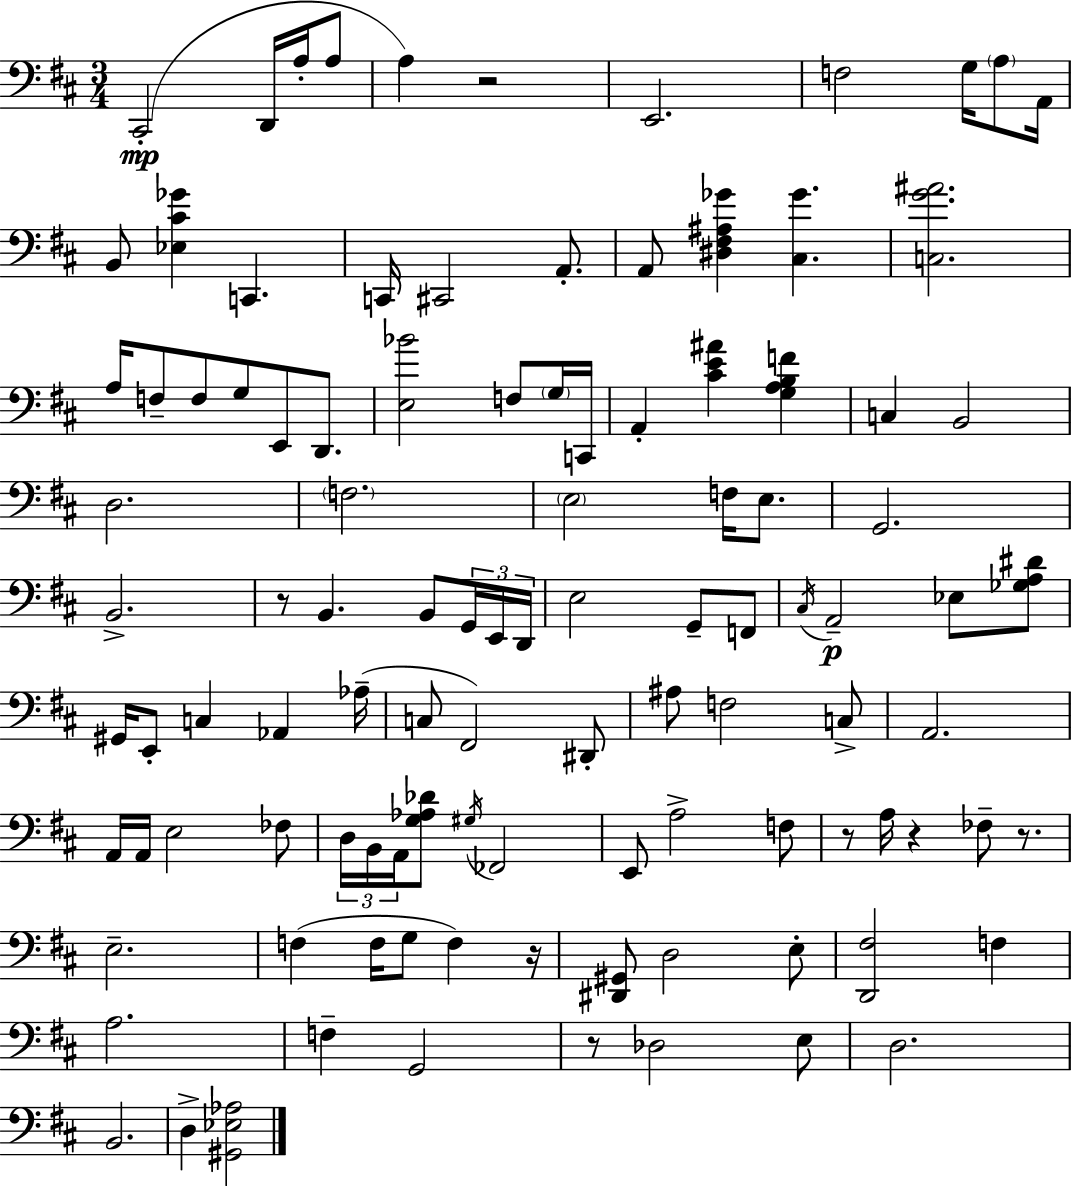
{
  \clef bass
  \numericTimeSignature
  \time 3/4
  \key d \major
  cis,2-.(\mp d,16 a16-. a8 | a4) r2 | e,2. | f2 g16 \parenthesize a8 a,16 | \break b,8 <ees cis' ges'>4 c,4. | c,16 cis,2 a,8.-. | a,8 <dis fis ais ges'>4 <cis ges'>4. | <c g' ais'>2. | \break a16 f8-- f8 g8 e,8 d,8. | <e bes'>2 f8 \parenthesize g16 c,16 | a,4-. <cis' e' ais'>4 <g a b f'>4 | c4 b,2 | \break d2. | \parenthesize f2. | \parenthesize e2 f16 e8. | g,2. | \break b,2.-> | r8 b,4. b,8 \tuplet 3/2 { g,16 e,16 d,16 } | e2 g,8-- f,8 | \acciaccatura { cis16 } a,2--\p ees8 <ges a dis'>8 | \break gis,16 e,8-. c4 aes,4 aes16--( | c8 fis,2) dis,8-. | ais8 f2 c8-> | a,2. | \break a,16 a,16 e2 fes8 | \tuplet 3/2 { d16 b,16 a,16 } <g aes des'>8 \acciaccatura { gis16 } fes,2 | e,8 a2-> f8 | r8 a16 r4 fes8-- r8. | \break e2.-- | f4( f16 g8 f4) r16 | <dis, gis,>8 d2 e8-. | <d, fis>2 f4 | \break a2. | f4-- g,2 | r8 des2 e8 | d2. | \break b,2. | d4-> <gis, ees aes>2 | \bar "|."
}